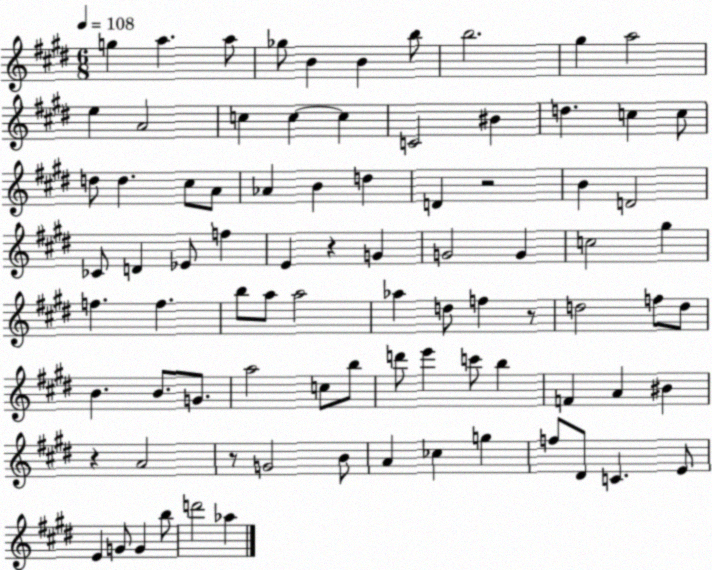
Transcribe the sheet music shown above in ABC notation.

X:1
T:
M:6/8
L:1/8
Q:1/4=108
K:E
=g2 a3 a | _g B2 B2 b | b6 | g2 a4 |
e2 A4 | =c2 =c2- =c2 | =C4 ^B2 | =d3 =c2 =c |
=d =d3 c A | _A2 B2 =d2 | =D2 z4 | B2 =D4 |
_C =D2 _E =f2 | E2 z2 =G2 | =G4 =G2 | =c4 g2 |
=f3 =f3 | b a a4 | _a2 =d =f2 z | =d4 =f =d |
B3 B3/2 =G3/2 | a4 =c b | =d' e'2 =c' b2 | =F2 A2 ^B2 |
z2 A4 | z =G4 B | A2 _c2 =g2 | =f D =C3 E |
E2 =G =G2 b | =d'4 _a2 |]